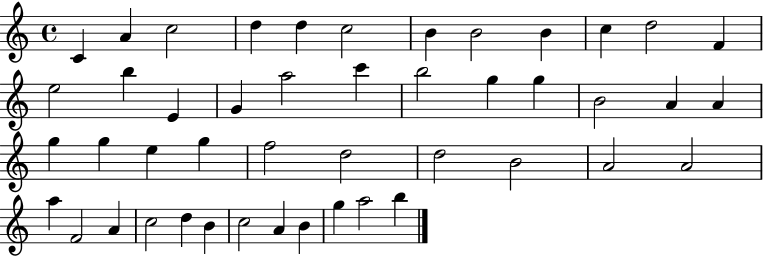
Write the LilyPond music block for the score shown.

{
  \clef treble
  \time 4/4
  \defaultTimeSignature
  \key c \major
  c'4 a'4 c''2 | d''4 d''4 c''2 | b'4 b'2 b'4 | c''4 d''2 f'4 | \break e''2 b''4 e'4 | g'4 a''2 c'''4 | b''2 g''4 g''4 | b'2 a'4 a'4 | \break g''4 g''4 e''4 g''4 | f''2 d''2 | d''2 b'2 | a'2 a'2 | \break a''4 f'2 a'4 | c''2 d''4 b'4 | c''2 a'4 b'4 | g''4 a''2 b''4 | \break \bar "|."
}